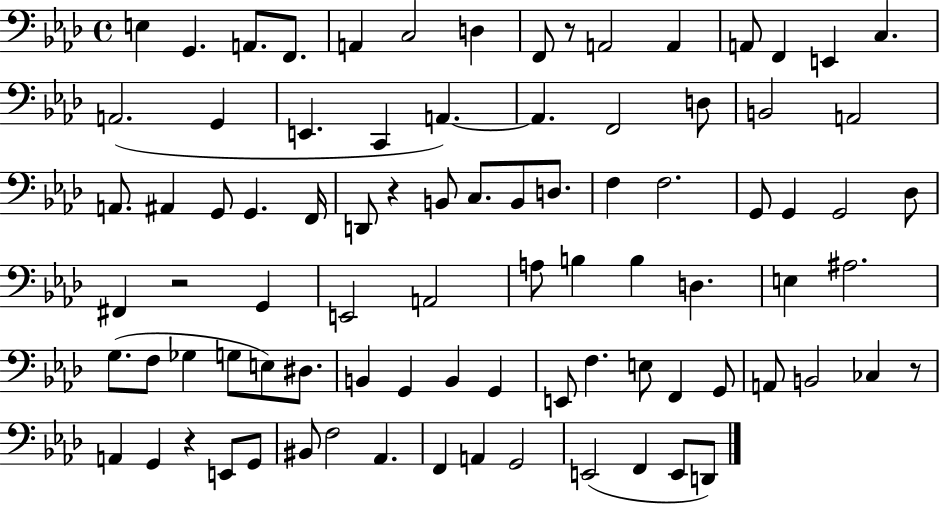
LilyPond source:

{
  \clef bass
  \time 4/4
  \defaultTimeSignature
  \key aes \major
  e4 g,4. a,8. f,8. | a,4 c2 d4 | f,8 r8 a,2 a,4 | a,8 f,4 e,4 c4. | \break a,2.( g,4 | e,4. c,4 a,4.~) | a,4. f,2 d8 | b,2 a,2 | \break a,8. ais,4 g,8 g,4. f,16 | d,8 r4 b,8 c8. b,8 d8. | f4 f2. | g,8 g,4 g,2 des8 | \break fis,4 r2 g,4 | e,2 a,2 | a8 b4 b4 d4. | e4 ais2. | \break g8.( f8 ges4 g8 e8) dis8. | b,4 g,4 b,4 g,4 | e,8 f4. e8 f,4 g,8 | a,8 b,2 ces4 r8 | \break a,4 g,4 r4 e,8 g,8 | bis,8 f2 aes,4. | f,4 a,4 g,2 | e,2( f,4 e,8 d,8) | \break \bar "|."
}